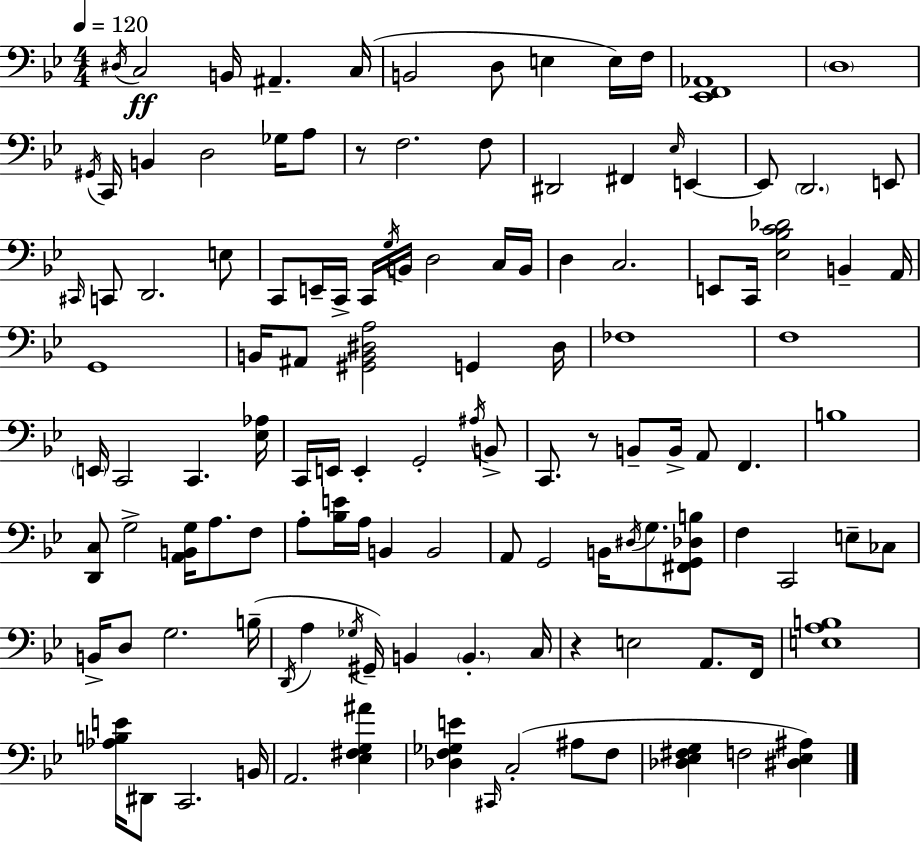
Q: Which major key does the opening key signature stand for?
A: Bb major